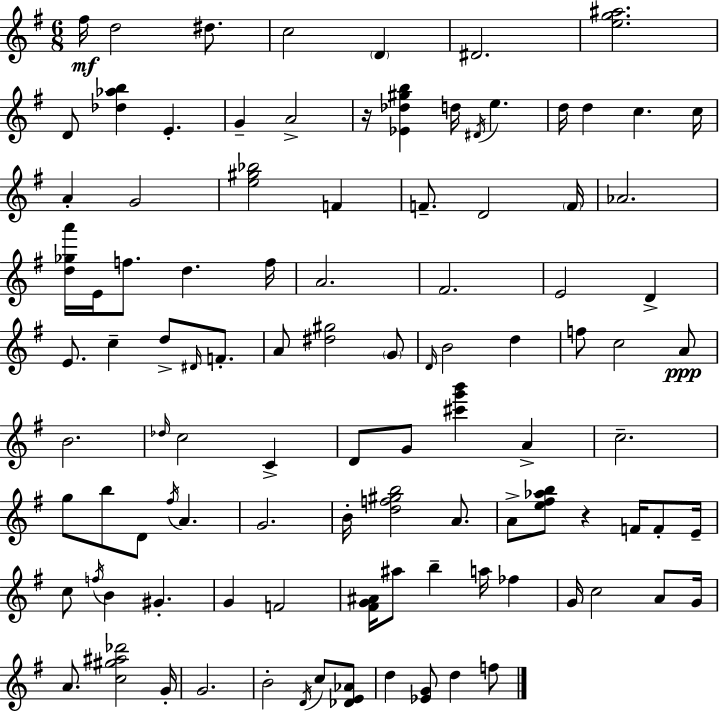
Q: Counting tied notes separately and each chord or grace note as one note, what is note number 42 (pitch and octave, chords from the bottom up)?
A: F4